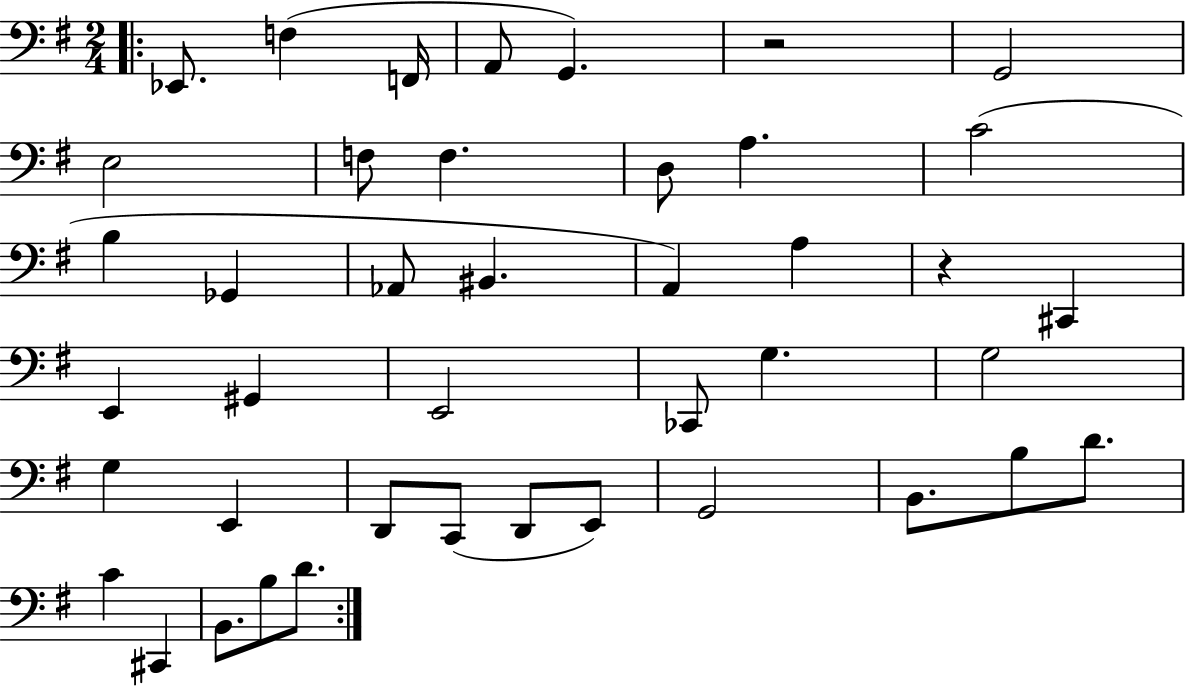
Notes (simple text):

Eb2/e. F3/q F2/s A2/e G2/q. R/h G2/h E3/h F3/e F3/q. D3/e A3/q. C4/h B3/q Gb2/q Ab2/e B#2/q. A2/q A3/q R/q C#2/q E2/q G#2/q E2/h Cb2/e G3/q. G3/h G3/q E2/q D2/e C2/e D2/e E2/e G2/h B2/e. B3/e D4/e. C4/q C#2/q B2/e. B3/e D4/e.